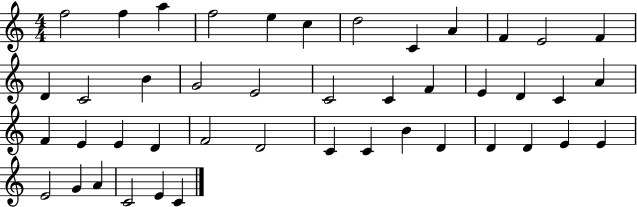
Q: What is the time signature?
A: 4/4